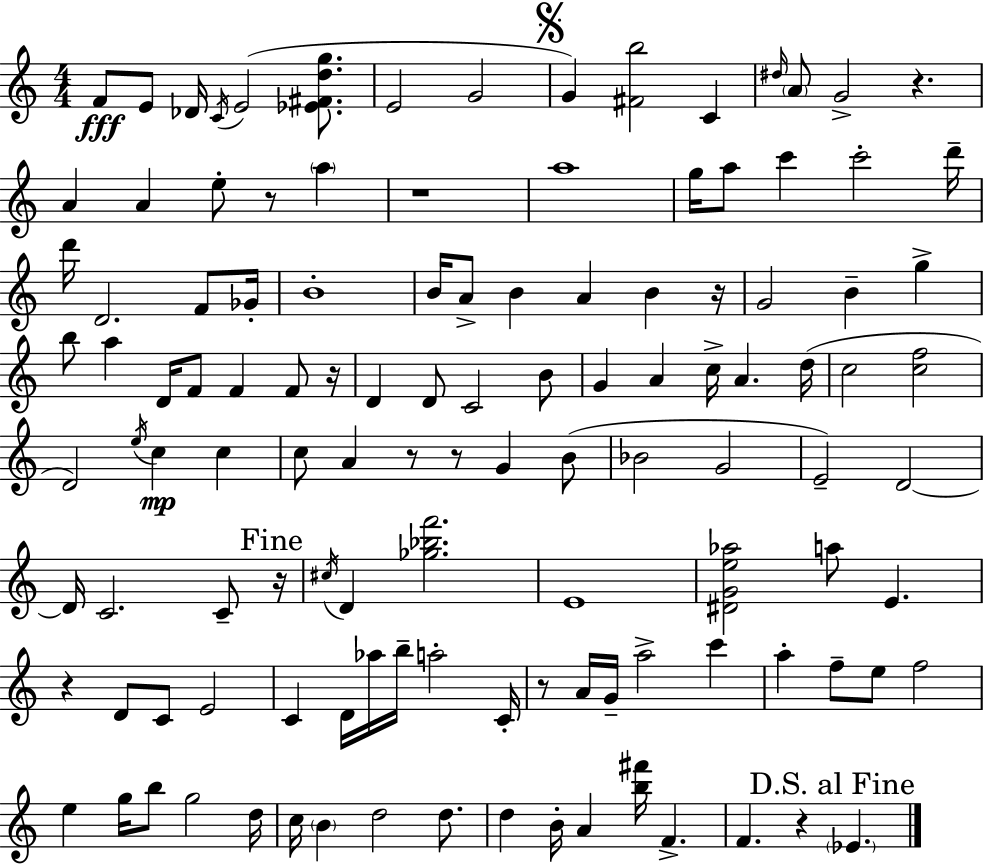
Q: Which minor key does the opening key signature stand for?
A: A minor